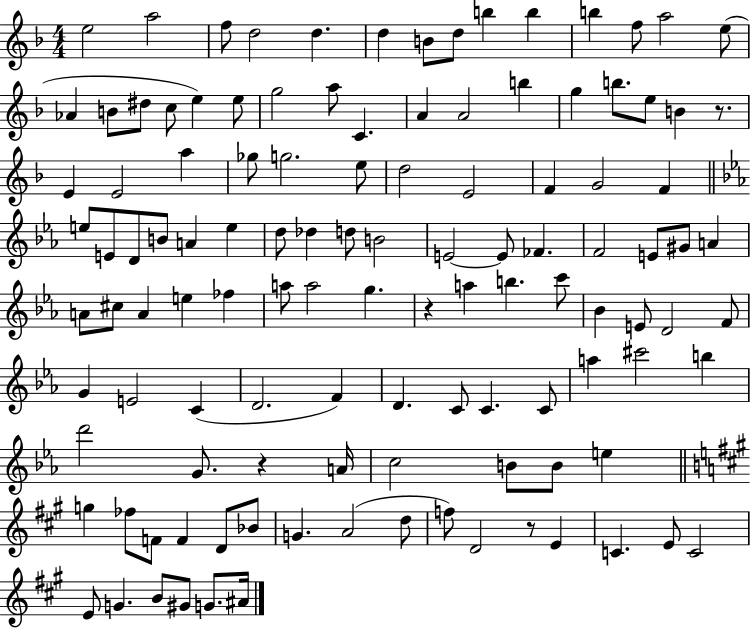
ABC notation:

X:1
T:
M:4/4
L:1/8
K:F
e4 a4 | f d4 d3 | d2 =B d =b2 =b2 | =b2 f a4 (e |
_A2 =B ^d c e2) e | g4 a C3 | A2 A4 =b2 | g2 =b3/2 e =B2 z3/2 |
E2 E4 a2 | _g =g6 e | d4 E4 | F2 G4 F2 ||
K:Cm
=e =E D =B =A2 =e2 | d _d2 =d =B4 | =E4- =E _F3 | F4 =E ^G =A2 |
=A ^c =A2 =e2 _f2 | =a =a4 g3 | z2 =a2 =b3 c' | B2 =E D4 F |
G2 =E4 (C2 | D6 F2) | D3 C C3 C | =a2 ^c'4 =b2 |
d'4 G3/2 z2 =A/2 | c4 =B =B =e2 ||
K:A
=g2 _f =F =F2 D _B | =G3 (A4 d | =f) D4 z E2 | =C3 E =C4 |
E =G3 B ^G =G3/2 ^A/2 |]